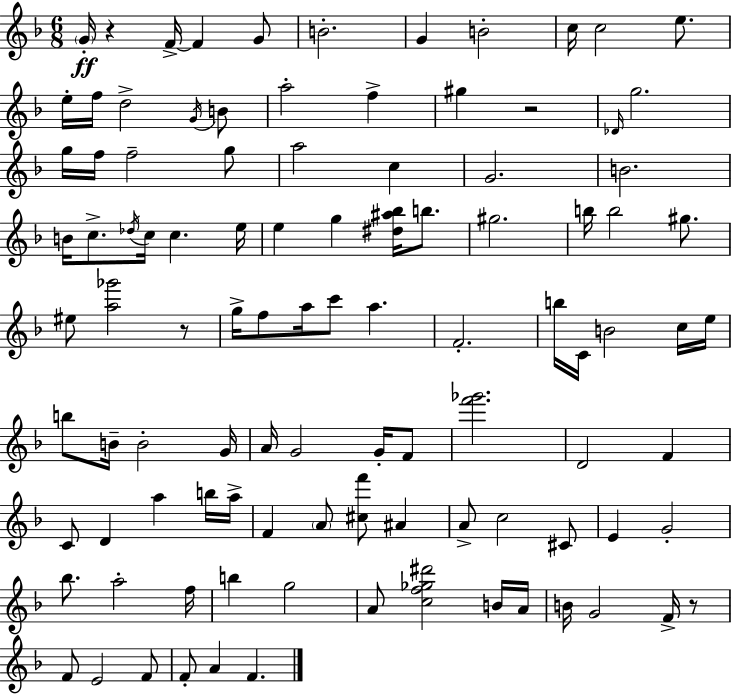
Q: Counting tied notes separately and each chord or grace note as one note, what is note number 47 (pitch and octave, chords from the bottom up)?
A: A5